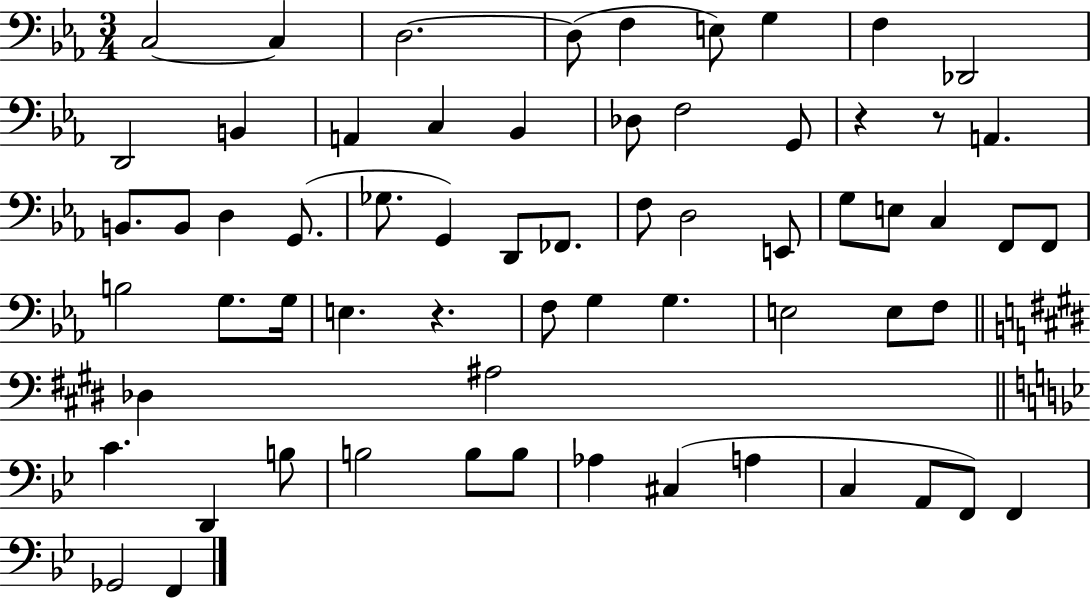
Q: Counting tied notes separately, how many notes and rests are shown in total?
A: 64